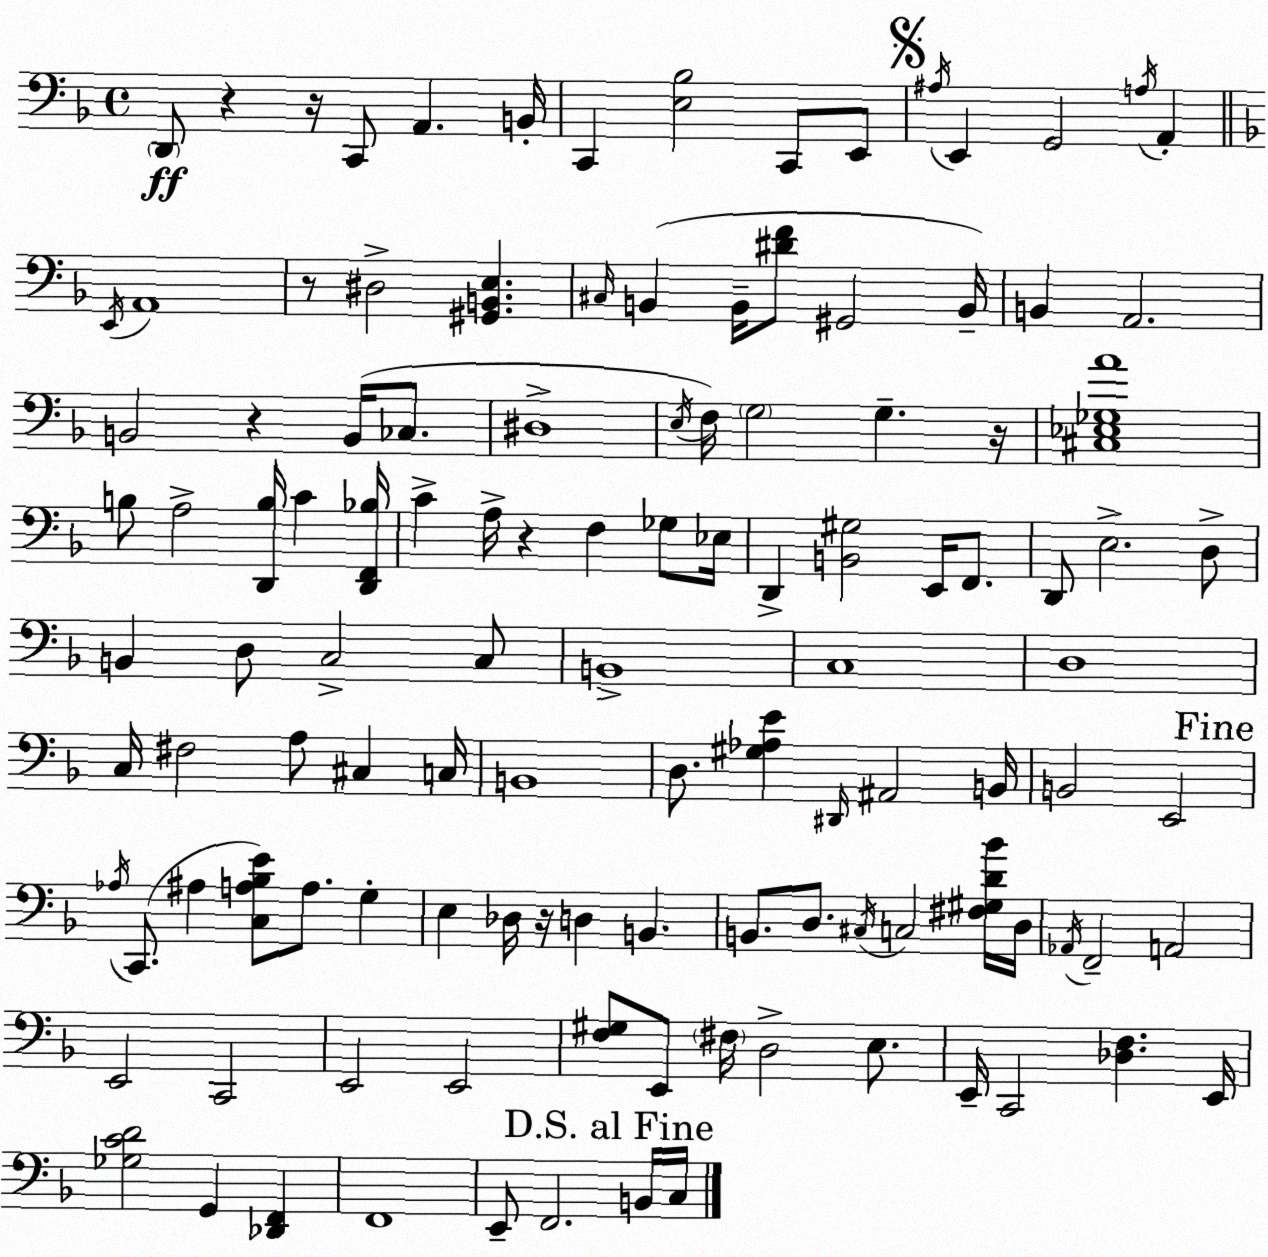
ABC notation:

X:1
T:
M:C
L:1/8
K:F clef=bass
!ff!D,, z2 z/2 C,, A,,3 .=B,,/2 | C,,2 [E,B,]4 C,, E,, !segno!| {/^A,/2} E,,2 G,,4 {/=A,/2} .=A,,2 ||
K:Dm clef=bass
{/E,,/2} A,,8 | z !accent!^D,4 [^G,,=B,,E,]3 | {^C,/2} (=B,,2 !tenuto!=B,,/2 [^DF] ^G,,4 !tenuto!=B,,/2) | =B,,2 A,,6 |
=B,,4 z2 (=B,,/2 _C,3/2 | !accent!^D,8 | {/E,/2} F,/2) G,4 !tenuto!G,3 z/2 | [^C,_E,_G,A]8 |
=B, !accent!A,4 [D,,=B,]/2 C2 [D,,F,,_B,]/2 | !accent!C2 !accent!A,/2 z2 F,2 _G, _E,/2 | !accent!D,,2 [=B,,^G,]4 E,,/2 F,,3/2 | D,, !accent!E,6 !accent!D, |
=B,,2 D, !accent!C,4 C, | !accent!=B,,8 | C,8 | D,8 |
C,/2 ^F,4 A, ^C,2 =C,/2 | =B,,8 | D,3/2 [^G,_A,E]2 {^D,,/2} ^A,,4 =B,,/2 | =B,,4 E,,4 "^Fine"|
{/_A,/2} (C,,3/2 ^A,2 [C,=A,B,E]) =A,3/2 .G,2 | E,2 _D,/2 z/2 =D,2 =B,,3 | =B,,3/2 D,3/2 {/^C,/2} =C,4 [^F,^G,D_B]/2 D,/2 | {/_A,,/2} !tenuto!F,,4 =A,,4 |
E,,4 C,,4 | E,,4 E,,4 | [F,^G,] E,, ^F,/2 !accent!D,4 E,3/2 | !tenuto!E,,/2 C,,4 [_D,F,]3 E,,/2 |
[_G,CD]4 =G,,2 [_D,,F,,]2 | F,,8 | !tenuto!E,, F,,6 =B,,/2 C,/2 "^D.S. al Fine"|]